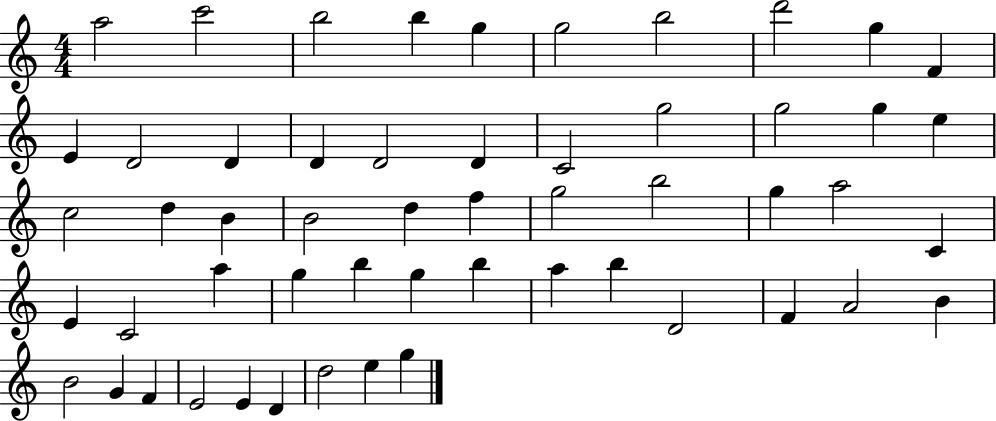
A5/h C6/h B5/h B5/q G5/q G5/h B5/h D6/h G5/q F4/q E4/q D4/h D4/q D4/q D4/h D4/q C4/h G5/h G5/h G5/q E5/q C5/h D5/q B4/q B4/h D5/q F5/q G5/h B5/h G5/q A5/h C4/q E4/q C4/h A5/q G5/q B5/q G5/q B5/q A5/q B5/q D4/h F4/q A4/h B4/q B4/h G4/q F4/q E4/h E4/q D4/q D5/h E5/q G5/q